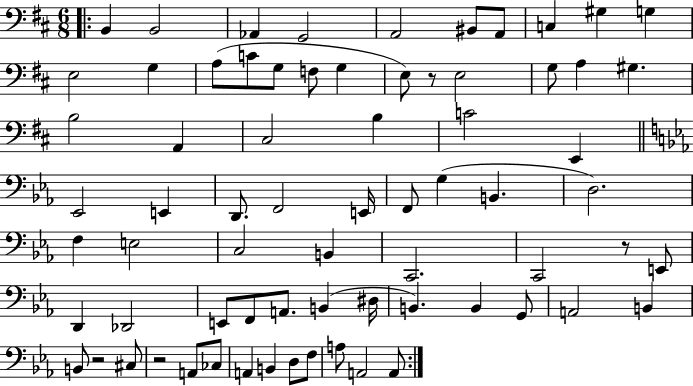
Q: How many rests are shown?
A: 4